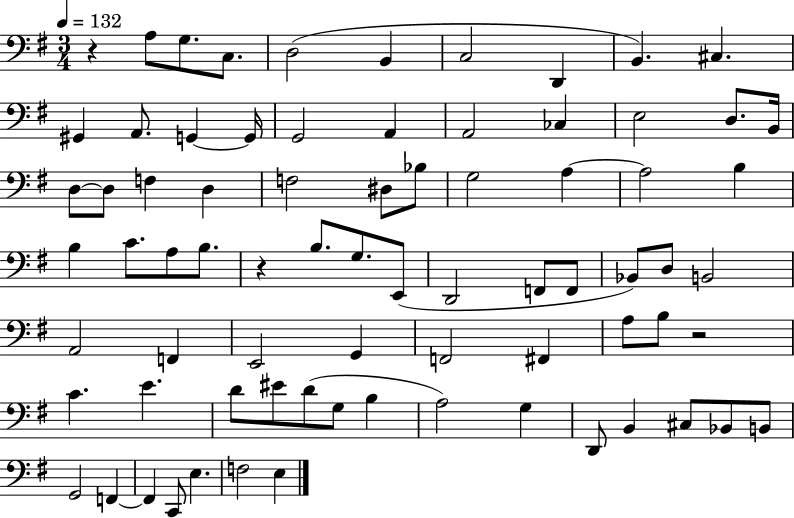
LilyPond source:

{
  \clef bass
  \numericTimeSignature
  \time 3/4
  \key g \major
  \tempo 4 = 132
  r4 a8 g8. c8. | d2( b,4 | c2 d,4 | b,4.) cis4. | \break gis,4 a,8. g,4~ g,16 | g,2 a,4 | a,2 ces4 | e2 d8. b,16 | \break d8~ d8 f4 d4 | f2 dis8 bes8 | g2 a4~ | a2 b4 | \break b4 c'8. a8 b8. | r4 b8. g8. e,8( | d,2 f,8 f,8 | bes,8) d8 b,2 | \break a,2 f,4 | e,2 g,4 | f,2 fis,4 | a8 b8 r2 | \break c'4. e'4. | d'8 eis'8 d'8( g8 b4 | a2) g4 | d,8 b,4 cis8 bes,8 b,8 | \break g,2 f,4~ | f,4 c,8 e4. | f2 e4 | \bar "|."
}